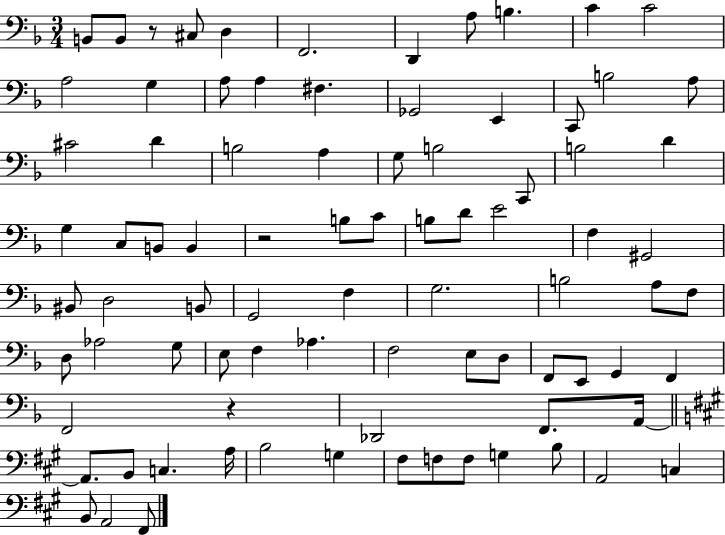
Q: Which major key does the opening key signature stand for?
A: F major